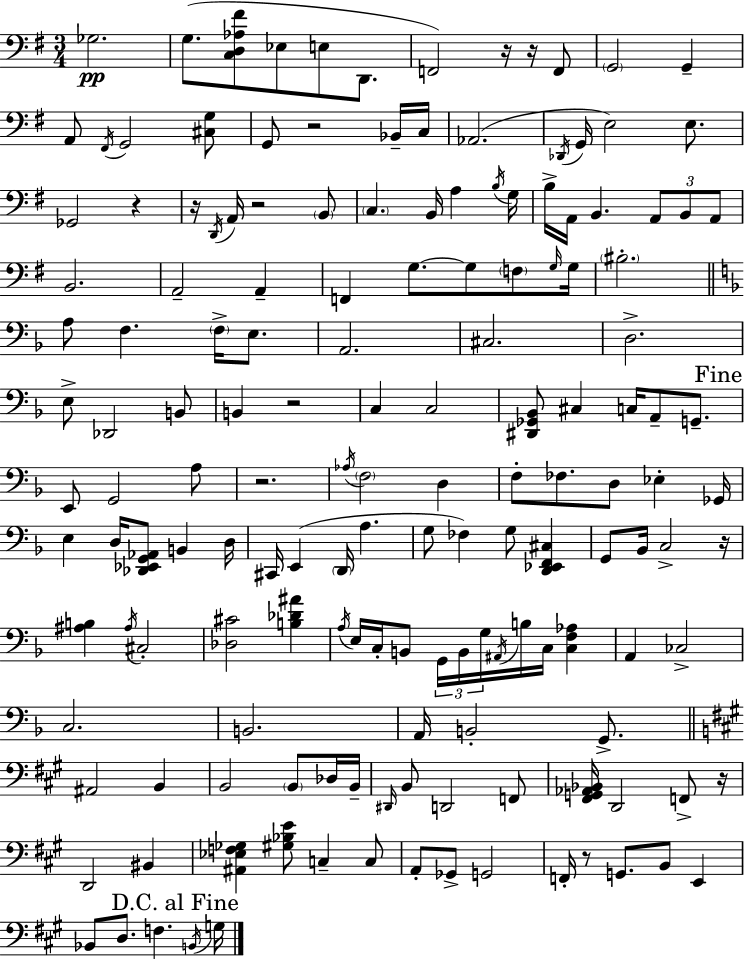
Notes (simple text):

Gb3/h. G3/e. [C3,D3,Ab3,F#4]/e Eb3/e E3/e D2/e. F2/h R/s R/s F2/e G2/h G2/q A2/e {F#2/s} G2/h [C#3,G3]/e G2/e R/h Bb2/s C3/s Ab2/h. {Db2/s} G2/s E3/h E3/e. Gb2/h R/q R/s {D2/s} A2/s R/h B2/e C3/q. B2/s A3/q {B3/s} G3/s B3/s A2/s B2/q. 3(A2/e B2/e A2/e) B2/h. A2/h A2/q F2/q G3/e. G3/e F3/e {G3/s} G3/s B#3/h. A3/e F3/q. F3/s E3/e. A2/h. C#3/h. D3/h. E3/e Db2/h B2/e B2/q R/h C3/q C3/h [D#2,Gb2,Bb2]/e C#3/q C3/s A2/e G2/e. E2/e G2/h A3/e R/h. {Ab3/s} F3/h D3/q F3/e Fb3/e. D3/e Eb3/q Gb2/s E3/q D3/s [Db2,Eb2,G2,Ab2]/e B2/q D3/s C#2/s E2/q D2/s A3/q. G3/e Fb3/q G3/e [D2,Eb2,F2,C#3]/q G2/e Bb2/s C3/h R/s [A#3,B3]/q {A#3/s} C#3/h [Db3,C#4]/h [B3,Db4,A#4]/q {A3/s} E3/s C3/s B2/e 3(G2/s B2/s G3/s) {A#2/s} B3/s C3/s [C3,F3,Ab3]/q A2/q Cb3/h C3/h. B2/h. A2/s B2/h G2/e. A#2/h B2/q B2/h B2/e Db3/s B2/s {D#2/s} B2/e D2/h F2/e [F#2,G2,Ab2,Bb2]/s D2/h F2/e R/s D2/h B#2/q [A#2,Eb3,F3,Gb3]/q [G#3,Bb3,E4]/e C3/q C3/e A2/e Gb2/e G2/h F2/s R/e G2/e. B2/e E2/q Bb2/e D3/e. F3/q. {B2/s} G3/s